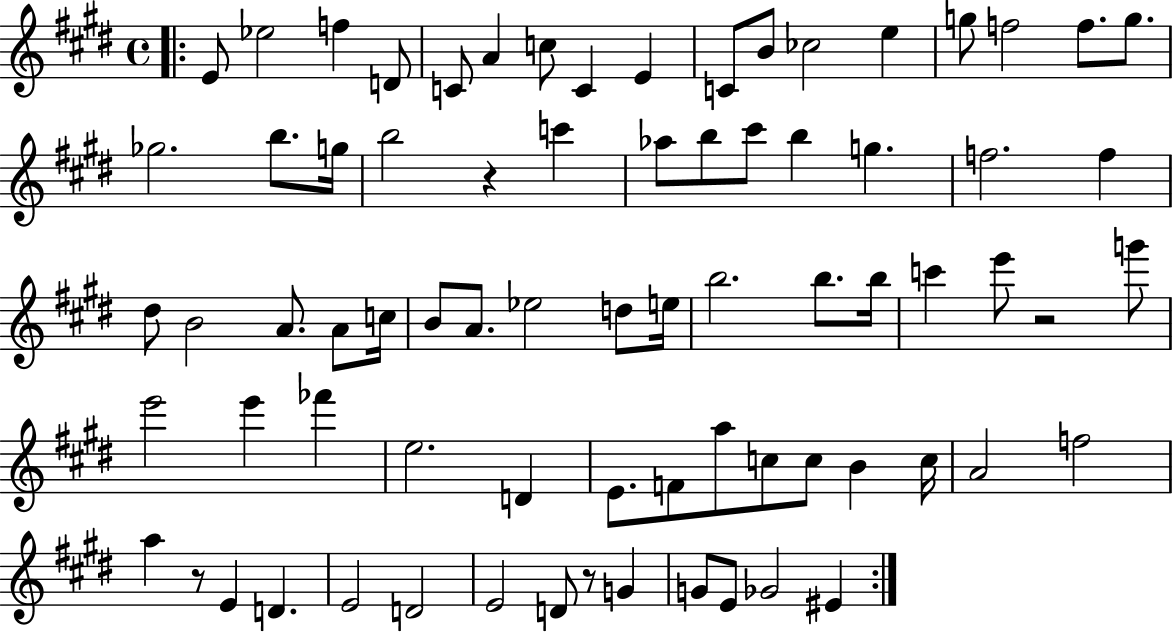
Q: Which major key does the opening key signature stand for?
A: E major